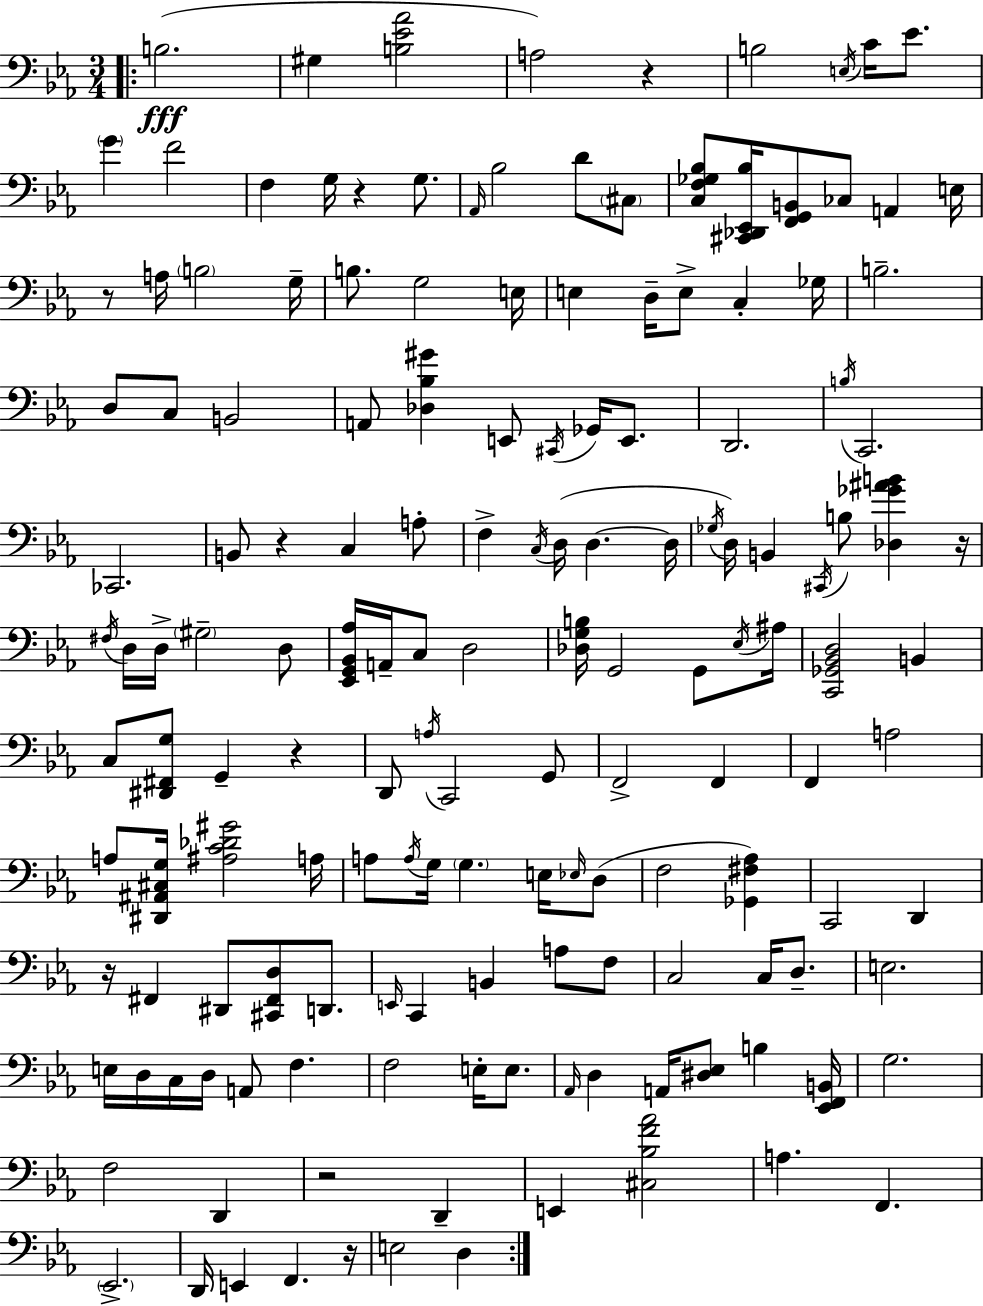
{
  \clef bass
  \numericTimeSignature
  \time 3/4
  \key ees \major
  \repeat volta 2 { \bar ".|:" b2.(\fff | gis4 <b ees' aes'>2 | a2) r4 | b2 \acciaccatura { e16 } c'16 ees'8. | \break \parenthesize g'4 f'2 | f4 g16 r4 g8. | \grace { aes,16 } bes2 d'8 \parenthesize cis8 | <c f ges bes>8 <cis, des, ees, bes>16 <f, g, b,>8 ces8 a,4 e16 | \break r8 a16 \parenthesize b2 g16-- | b8. g2 e16 | e4 d16-- e8-> c4-. ges16 | b2.-- | \break d8 c8 b,2 | a,8 <des bes gis'>4 e,8 \acciaccatura { cis,16 } ges,16 e,8. | d,2. | \acciaccatura { b16 } c,2. | \break ces,2. | b,8 r4 c4 a8-. | f4-> \acciaccatura { c16 }( d16 d4.~ d16 | \acciaccatura { ges16 }) d16 b,4 \acciaccatura { cis,16 } b8 <des ges' ais' b'>4 r16 | \break \acciaccatura { fis16 } d16 d16-> \parenthesize gis2-- d8 | <ees, g, bes, aes>16 a,16-- c8 d2 | <des g b>16 g,2 g,8 \acciaccatura { ees16 } ais16 | <c, ges, bes, d>2 b,4 | \break c8 <dis, fis, g>8 g,4-- r4 | d,8 \acciaccatura { a16 } c,2 g,8 | f,2-> f,4 | f,4 a2 | \break a8 <dis, ais, cis g>16 <ais c' des' gis'>2 a16 | a8 \acciaccatura { a16 } g16 \parenthesize g4. e16 \grace { ees16 } d8( | f2 <ges, fis aes>4) | c,2 d,4 | \break r16 fis,4 dis,8 <cis, fis, d>8 d,8. | \grace { e,16 } c,4 b,4 a8 f8 | c2 c16 d8.-- | e2. | \break e16 d16 c16 d16 a,8 f4. | f2 e16-. e8. | \grace { aes,16 } d4 a,16 <dis ees>8 b4 <ees, f, b,>16 | g2. | \break f2 d,4 | r2 d,4-- | e,4 <cis bes f' aes'>2 | a4. f,4. | \break \parenthesize ees,2.-> | d,16 e,4 f,4. r16 | e2 d4 | }
}